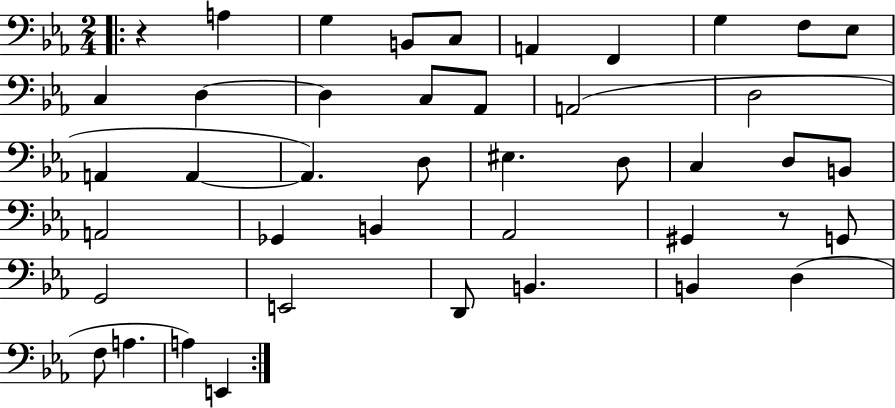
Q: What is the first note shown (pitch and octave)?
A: A3